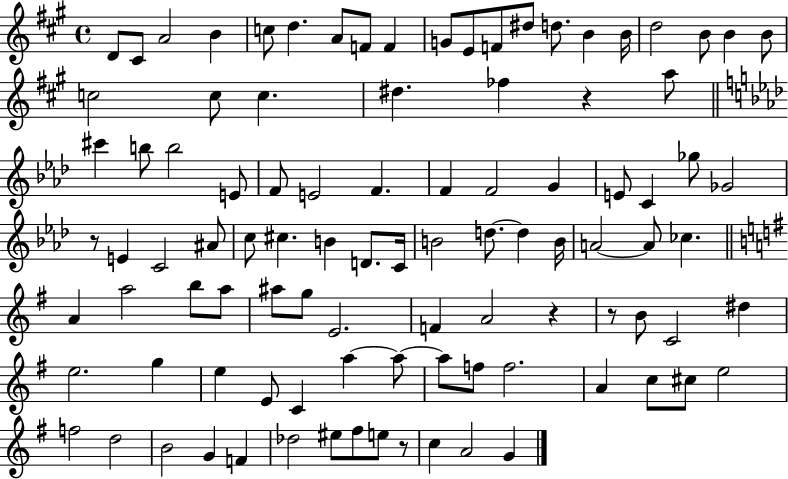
{
  \clef treble
  \time 4/4
  \defaultTimeSignature
  \key a \major
  d'8 cis'8 a'2 b'4 | c''8 d''4. a'8 f'8 f'4 | g'8 e'8 f'8 dis''8 d''8. b'4 b'16 | d''2 b'8 b'4 b'8 | \break c''2 c''8 c''4. | dis''4. fes''4 r4 a''8 | \bar "||" \break \key aes \major cis'''4 b''8 b''2 e'8 | f'8 e'2 f'4. | f'4 f'2 g'4 | e'8 c'4 ges''8 ges'2 | \break r8 e'4 c'2 ais'8 | c''8 cis''4. b'4 d'8. c'16 | b'2 d''8.~ d''4 b'16 | a'2~ a'8 ces''4. | \break \bar "||" \break \key e \minor a'4 a''2 b''8 a''8 | ais''8 g''8 e'2. | f'4 a'2 r4 | r8 b'8 c'2 dis''4 | \break e''2. g''4 | e''4 e'8 c'4 a''4~ a''8~ | a''8 f''8 f''2. | a'4 c''8 cis''8 e''2 | \break f''2 d''2 | b'2 g'4 f'4 | des''2 eis''8 fis''8 e''8 r8 | c''4 a'2 g'4 | \break \bar "|."
}